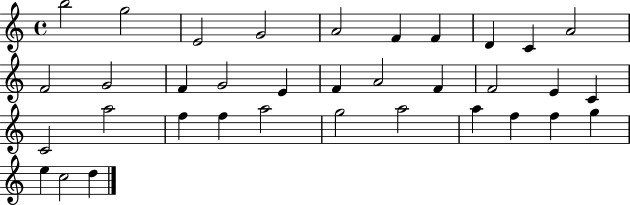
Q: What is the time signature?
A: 4/4